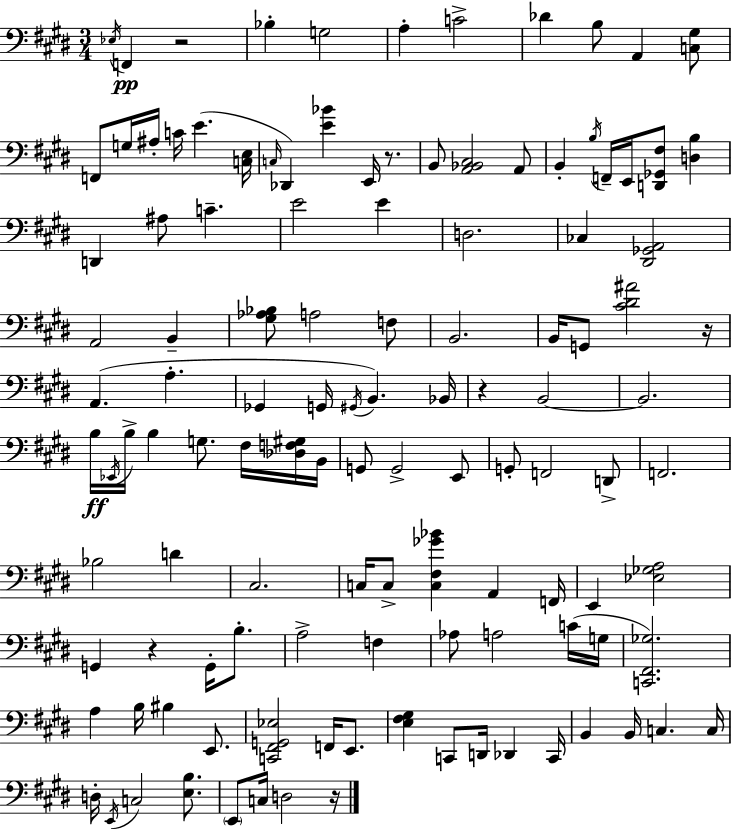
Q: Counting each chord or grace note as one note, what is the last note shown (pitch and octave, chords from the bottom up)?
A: D3